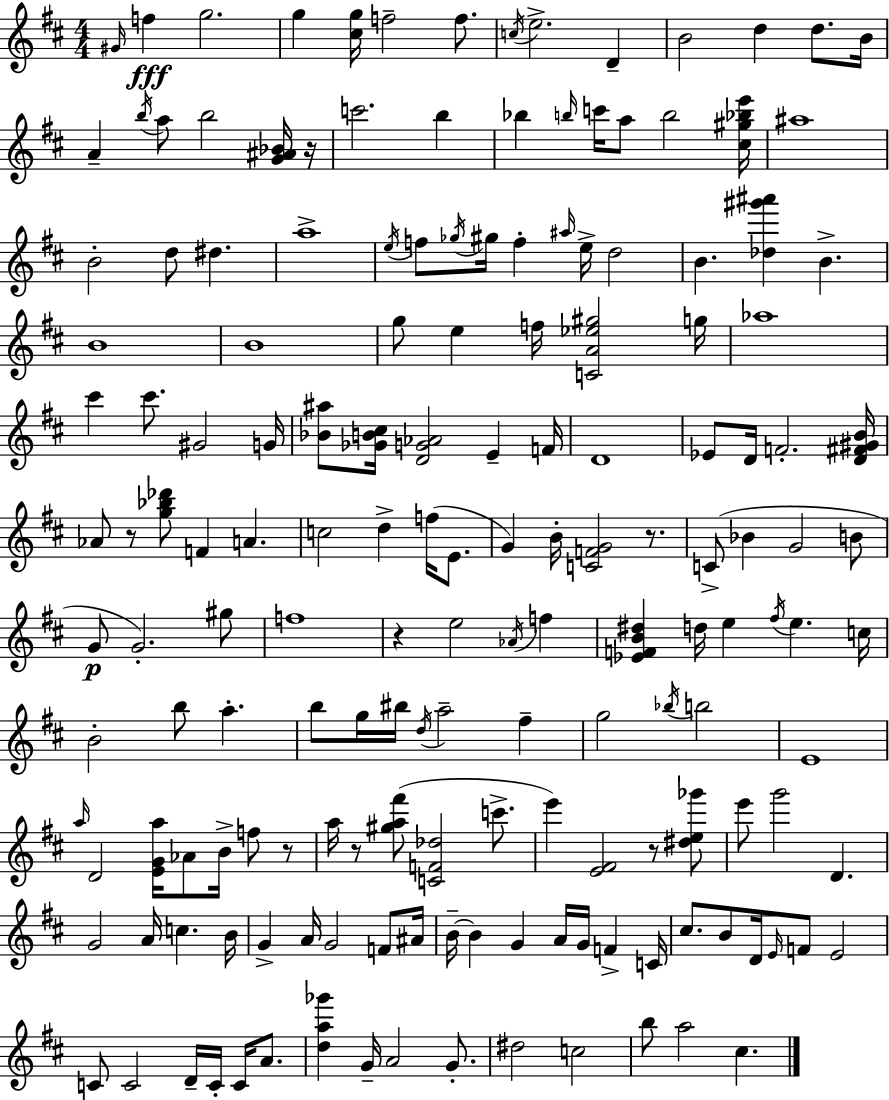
{G#4/s} F5/q G5/h. G5/q [C#5,G5]/s F5/h F5/e. {C5/s} E5/h. D4/q B4/h D5/q D5/e. B4/s A4/q {B5/s} A5/e B5/h [G4,A#4,Bb4]/s R/s C6/h. B5/q Bb5/q {B5/s} C6/s A5/e B5/h [C#5,G#5,Bb5,E6]/s A#5/w B4/h D5/e D#5/q. A5/w {E5/s} F5/e {Gb5/s} G#5/s F5/q {A#5/s} E5/s D5/h B4/q. [Db5,G#6,A#6]/q B4/q. B4/w B4/w G5/e E5/q F5/s [C4,A4,Eb5,G#5]/h G5/s Ab5/w C#6/q C#6/e. G#4/h G4/s [Bb4,A#5]/e [Gb4,B4,C#5]/s [D4,G4,Ab4]/h E4/q F4/s D4/w Eb4/e D4/s F4/h. [D4,F#4,G#4,B4]/s Ab4/e R/e [G5,Bb5,Db6]/e F4/q A4/q. C5/h D5/q F5/s E4/e. G4/q B4/s [C4,F4,G4]/h R/e. C4/e Bb4/q G4/h B4/e G4/e G4/h. G#5/e F5/w R/q E5/h {Ab4/s} F5/q [Eb4,F4,B4,D#5]/q D5/s E5/q {F#5/s} E5/q. C5/s B4/h B5/e A5/q. B5/e G5/s B#5/s {D5/s} A5/h F#5/q G5/h {Bb5/s} B5/h E4/w {A5/s} D4/h [E4,G4,A5]/s Ab4/e B4/s F5/e R/e A5/s R/e [G#5,A5,F#6]/e [C4,F4,Db5]/h C6/e. E6/q [E4,F#4]/h R/e [D#5,E5,Gb6]/e E6/e G6/h D4/q. G4/h A4/s C5/q. B4/s G4/q A4/s G4/h F4/e A#4/s B4/s B4/q G4/q A4/s G4/s F4/q C4/s C#5/e. B4/e D4/s {E4/s} F4/e E4/h C4/e C4/h D4/s C4/s C4/s A4/e. [D5,A5,Gb6]/q G4/s A4/h G4/e. D#5/h C5/h B5/e A5/h C#5/q.